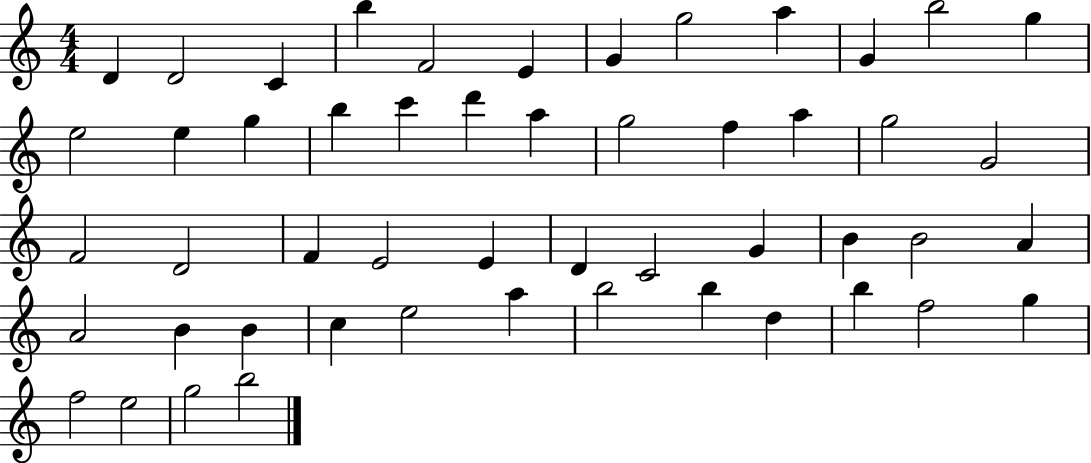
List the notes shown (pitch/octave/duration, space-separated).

D4/q D4/h C4/q B5/q F4/h E4/q G4/q G5/h A5/q G4/q B5/h G5/q E5/h E5/q G5/q B5/q C6/q D6/q A5/q G5/h F5/q A5/q G5/h G4/h F4/h D4/h F4/q E4/h E4/q D4/q C4/h G4/q B4/q B4/h A4/q A4/h B4/q B4/q C5/q E5/h A5/q B5/h B5/q D5/q B5/q F5/h G5/q F5/h E5/h G5/h B5/h